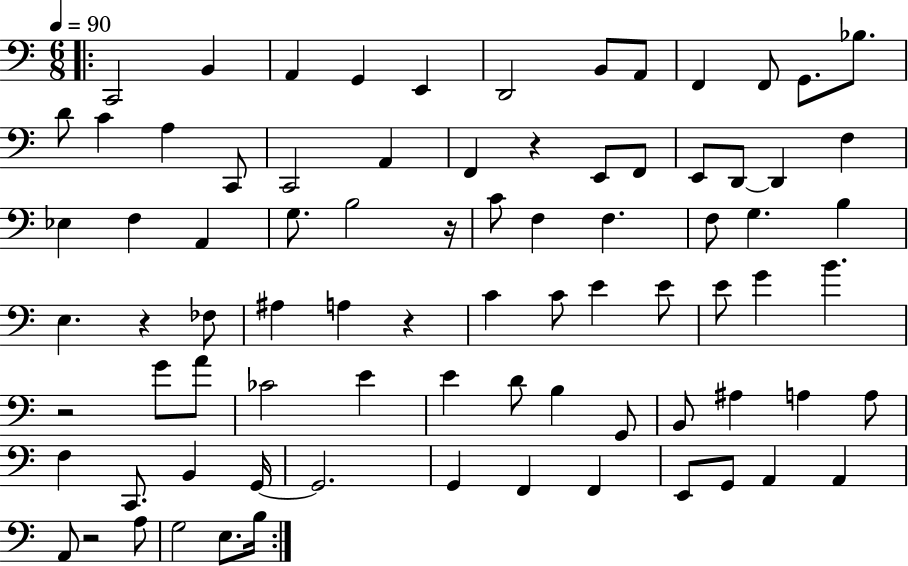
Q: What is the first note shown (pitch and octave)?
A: C2